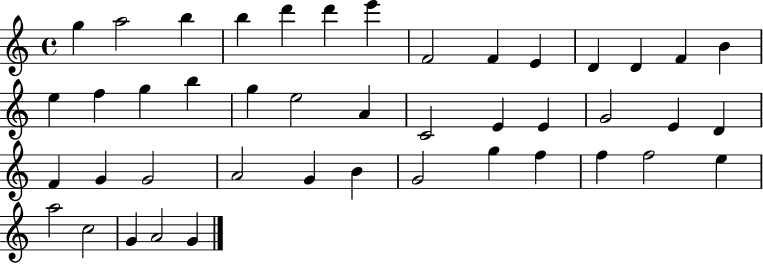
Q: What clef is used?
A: treble